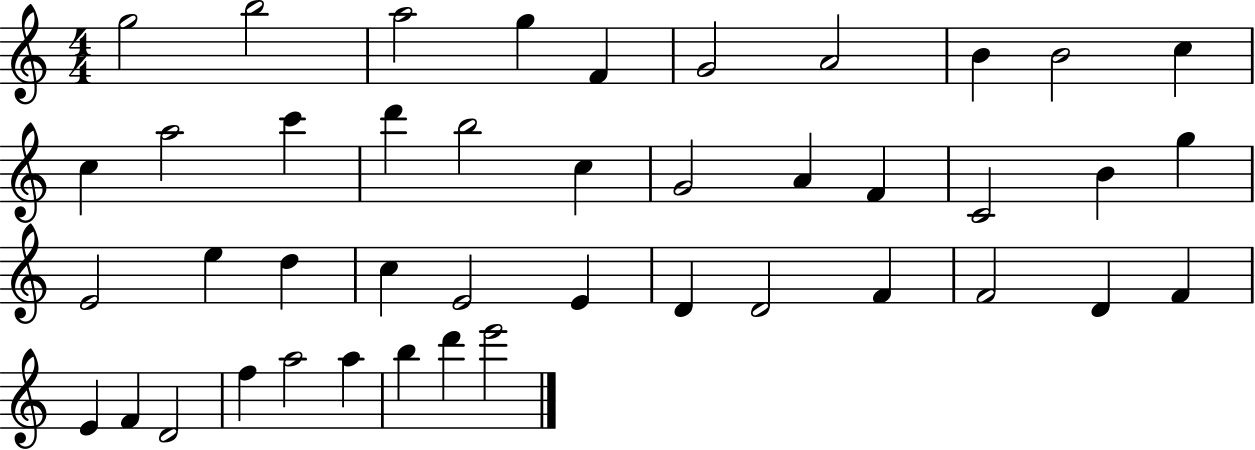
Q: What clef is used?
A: treble